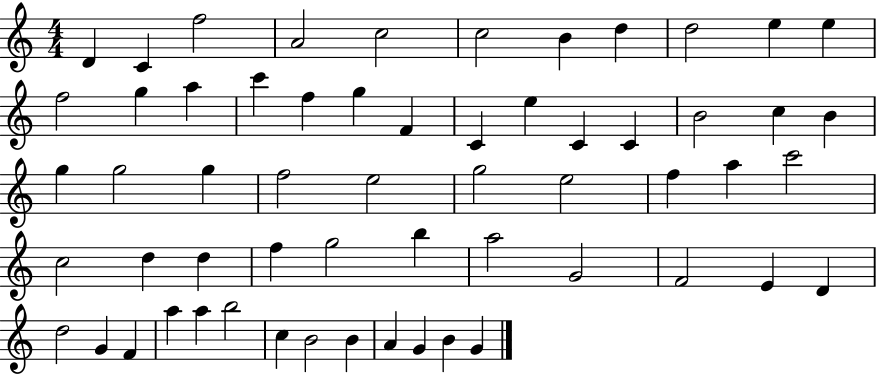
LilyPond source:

{
  \clef treble
  \numericTimeSignature
  \time 4/4
  \key c \major
  d'4 c'4 f''2 | a'2 c''2 | c''2 b'4 d''4 | d''2 e''4 e''4 | \break f''2 g''4 a''4 | c'''4 f''4 g''4 f'4 | c'4 e''4 c'4 c'4 | b'2 c''4 b'4 | \break g''4 g''2 g''4 | f''2 e''2 | g''2 e''2 | f''4 a''4 c'''2 | \break c''2 d''4 d''4 | f''4 g''2 b''4 | a''2 g'2 | f'2 e'4 d'4 | \break d''2 g'4 f'4 | a''4 a''4 b''2 | c''4 b'2 b'4 | a'4 g'4 b'4 g'4 | \break \bar "|."
}